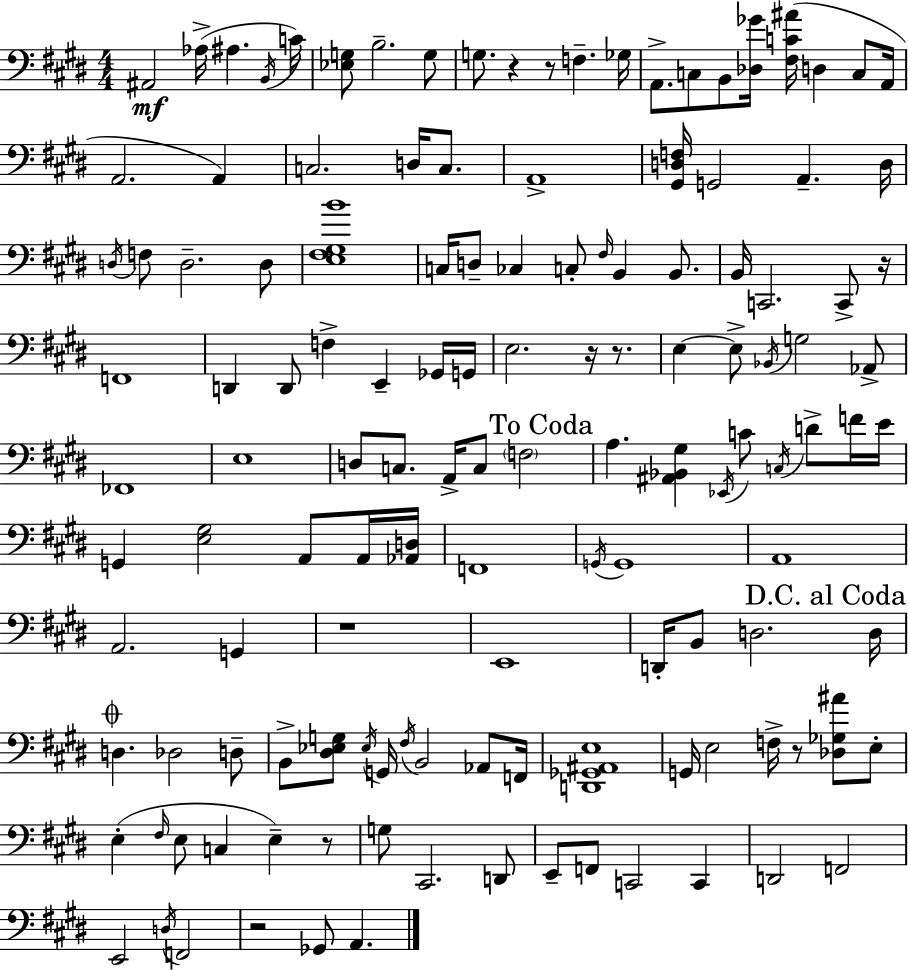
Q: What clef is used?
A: bass